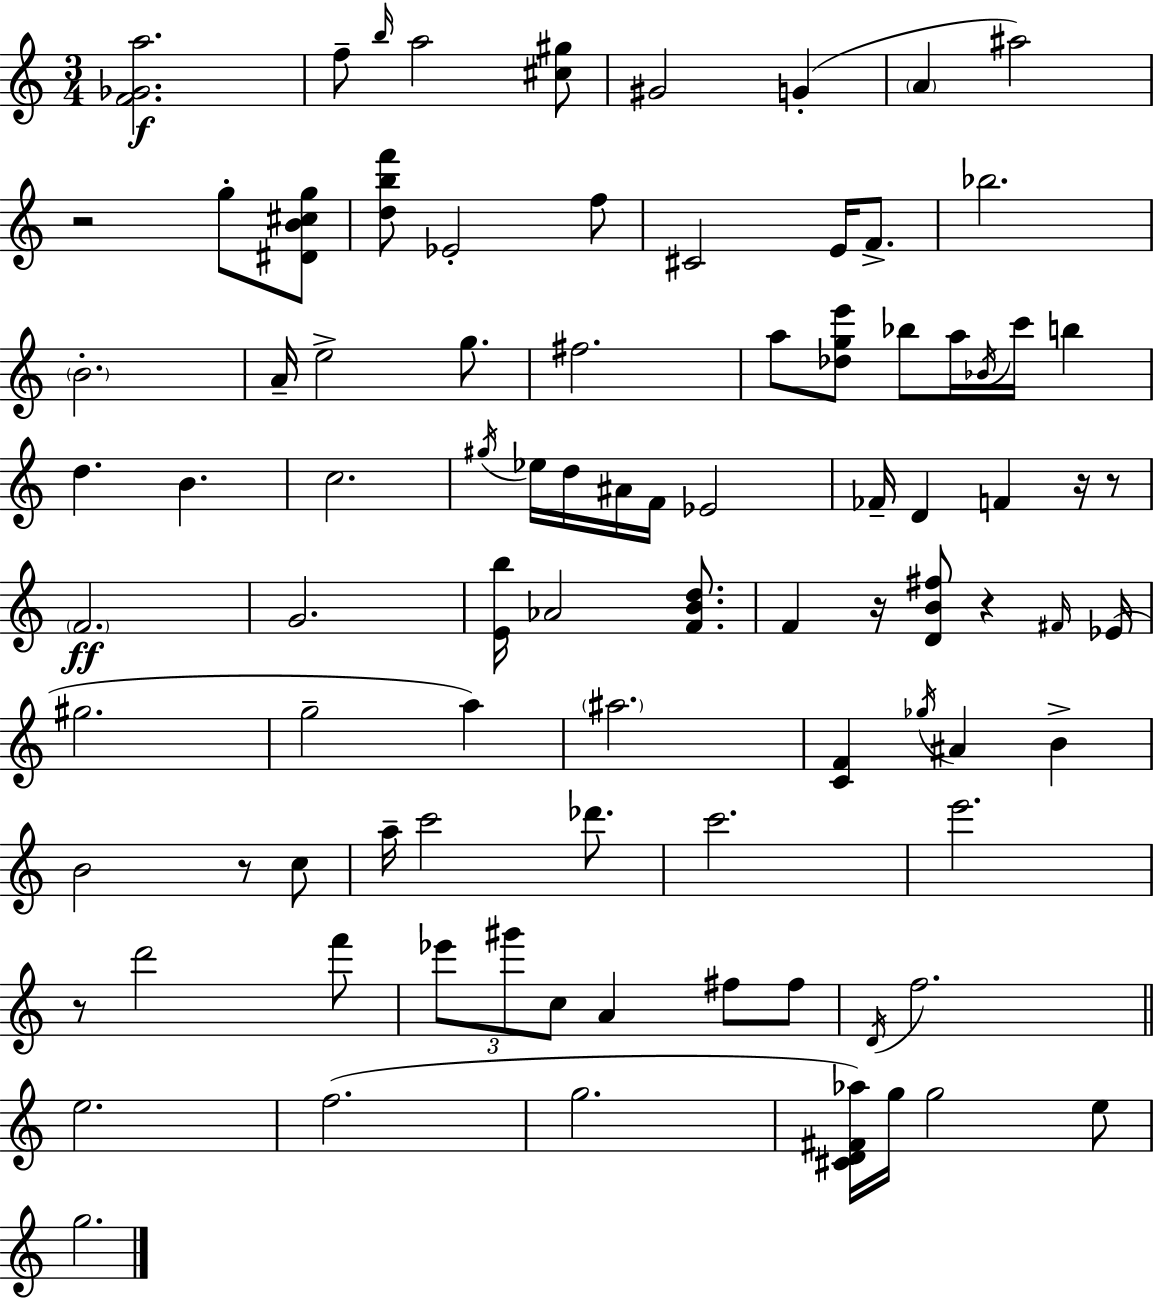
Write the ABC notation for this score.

X:1
T:
M:3/4
L:1/8
K:Am
!f![F_Ga]6 | !tenuto!f {b/2} a4 [^c^g] | ^G4 (.=G2 | A2 ^a4) |
z4 .g [^DB^cg] | [dbf'] ._E4 f | ^C4 E/2 !accent!F3/2 | _b6 |
.B6 | !tenuto!A/2 !accent!e4 g3/2 | ^f6 | a [_dge'] _b a/2 {/_B/2} c'/2 =b2 |
d3 B3 | c6 | {/^g/2} _e/2 d/2 ^A/2 F/2 _E4 | !tenuto!_F/2 D2 =F2 z/2 z |
!ff!F6 | G6 | [Eb]/2 _A4 [FBd]3/2 | F2 z/2 [DB^f] z2 {^F/2} (_E/2 |
^g6 | !tenuto!g4 a2) | ^a6 | [CF]2 {/_g/2} ^A2 !accent!B2 |
B4 z c | !tenuto!a/2 c'4 _d'3/2 | c'6 | e'6 |
z d'4 f' | (3_e' ^g' c A2 ^f ^f | {/D/2} f6 ||
K:C
e6 | (f6 | g6 | [^CD^F_a]/2) g/2 g4 e |
g6 |]